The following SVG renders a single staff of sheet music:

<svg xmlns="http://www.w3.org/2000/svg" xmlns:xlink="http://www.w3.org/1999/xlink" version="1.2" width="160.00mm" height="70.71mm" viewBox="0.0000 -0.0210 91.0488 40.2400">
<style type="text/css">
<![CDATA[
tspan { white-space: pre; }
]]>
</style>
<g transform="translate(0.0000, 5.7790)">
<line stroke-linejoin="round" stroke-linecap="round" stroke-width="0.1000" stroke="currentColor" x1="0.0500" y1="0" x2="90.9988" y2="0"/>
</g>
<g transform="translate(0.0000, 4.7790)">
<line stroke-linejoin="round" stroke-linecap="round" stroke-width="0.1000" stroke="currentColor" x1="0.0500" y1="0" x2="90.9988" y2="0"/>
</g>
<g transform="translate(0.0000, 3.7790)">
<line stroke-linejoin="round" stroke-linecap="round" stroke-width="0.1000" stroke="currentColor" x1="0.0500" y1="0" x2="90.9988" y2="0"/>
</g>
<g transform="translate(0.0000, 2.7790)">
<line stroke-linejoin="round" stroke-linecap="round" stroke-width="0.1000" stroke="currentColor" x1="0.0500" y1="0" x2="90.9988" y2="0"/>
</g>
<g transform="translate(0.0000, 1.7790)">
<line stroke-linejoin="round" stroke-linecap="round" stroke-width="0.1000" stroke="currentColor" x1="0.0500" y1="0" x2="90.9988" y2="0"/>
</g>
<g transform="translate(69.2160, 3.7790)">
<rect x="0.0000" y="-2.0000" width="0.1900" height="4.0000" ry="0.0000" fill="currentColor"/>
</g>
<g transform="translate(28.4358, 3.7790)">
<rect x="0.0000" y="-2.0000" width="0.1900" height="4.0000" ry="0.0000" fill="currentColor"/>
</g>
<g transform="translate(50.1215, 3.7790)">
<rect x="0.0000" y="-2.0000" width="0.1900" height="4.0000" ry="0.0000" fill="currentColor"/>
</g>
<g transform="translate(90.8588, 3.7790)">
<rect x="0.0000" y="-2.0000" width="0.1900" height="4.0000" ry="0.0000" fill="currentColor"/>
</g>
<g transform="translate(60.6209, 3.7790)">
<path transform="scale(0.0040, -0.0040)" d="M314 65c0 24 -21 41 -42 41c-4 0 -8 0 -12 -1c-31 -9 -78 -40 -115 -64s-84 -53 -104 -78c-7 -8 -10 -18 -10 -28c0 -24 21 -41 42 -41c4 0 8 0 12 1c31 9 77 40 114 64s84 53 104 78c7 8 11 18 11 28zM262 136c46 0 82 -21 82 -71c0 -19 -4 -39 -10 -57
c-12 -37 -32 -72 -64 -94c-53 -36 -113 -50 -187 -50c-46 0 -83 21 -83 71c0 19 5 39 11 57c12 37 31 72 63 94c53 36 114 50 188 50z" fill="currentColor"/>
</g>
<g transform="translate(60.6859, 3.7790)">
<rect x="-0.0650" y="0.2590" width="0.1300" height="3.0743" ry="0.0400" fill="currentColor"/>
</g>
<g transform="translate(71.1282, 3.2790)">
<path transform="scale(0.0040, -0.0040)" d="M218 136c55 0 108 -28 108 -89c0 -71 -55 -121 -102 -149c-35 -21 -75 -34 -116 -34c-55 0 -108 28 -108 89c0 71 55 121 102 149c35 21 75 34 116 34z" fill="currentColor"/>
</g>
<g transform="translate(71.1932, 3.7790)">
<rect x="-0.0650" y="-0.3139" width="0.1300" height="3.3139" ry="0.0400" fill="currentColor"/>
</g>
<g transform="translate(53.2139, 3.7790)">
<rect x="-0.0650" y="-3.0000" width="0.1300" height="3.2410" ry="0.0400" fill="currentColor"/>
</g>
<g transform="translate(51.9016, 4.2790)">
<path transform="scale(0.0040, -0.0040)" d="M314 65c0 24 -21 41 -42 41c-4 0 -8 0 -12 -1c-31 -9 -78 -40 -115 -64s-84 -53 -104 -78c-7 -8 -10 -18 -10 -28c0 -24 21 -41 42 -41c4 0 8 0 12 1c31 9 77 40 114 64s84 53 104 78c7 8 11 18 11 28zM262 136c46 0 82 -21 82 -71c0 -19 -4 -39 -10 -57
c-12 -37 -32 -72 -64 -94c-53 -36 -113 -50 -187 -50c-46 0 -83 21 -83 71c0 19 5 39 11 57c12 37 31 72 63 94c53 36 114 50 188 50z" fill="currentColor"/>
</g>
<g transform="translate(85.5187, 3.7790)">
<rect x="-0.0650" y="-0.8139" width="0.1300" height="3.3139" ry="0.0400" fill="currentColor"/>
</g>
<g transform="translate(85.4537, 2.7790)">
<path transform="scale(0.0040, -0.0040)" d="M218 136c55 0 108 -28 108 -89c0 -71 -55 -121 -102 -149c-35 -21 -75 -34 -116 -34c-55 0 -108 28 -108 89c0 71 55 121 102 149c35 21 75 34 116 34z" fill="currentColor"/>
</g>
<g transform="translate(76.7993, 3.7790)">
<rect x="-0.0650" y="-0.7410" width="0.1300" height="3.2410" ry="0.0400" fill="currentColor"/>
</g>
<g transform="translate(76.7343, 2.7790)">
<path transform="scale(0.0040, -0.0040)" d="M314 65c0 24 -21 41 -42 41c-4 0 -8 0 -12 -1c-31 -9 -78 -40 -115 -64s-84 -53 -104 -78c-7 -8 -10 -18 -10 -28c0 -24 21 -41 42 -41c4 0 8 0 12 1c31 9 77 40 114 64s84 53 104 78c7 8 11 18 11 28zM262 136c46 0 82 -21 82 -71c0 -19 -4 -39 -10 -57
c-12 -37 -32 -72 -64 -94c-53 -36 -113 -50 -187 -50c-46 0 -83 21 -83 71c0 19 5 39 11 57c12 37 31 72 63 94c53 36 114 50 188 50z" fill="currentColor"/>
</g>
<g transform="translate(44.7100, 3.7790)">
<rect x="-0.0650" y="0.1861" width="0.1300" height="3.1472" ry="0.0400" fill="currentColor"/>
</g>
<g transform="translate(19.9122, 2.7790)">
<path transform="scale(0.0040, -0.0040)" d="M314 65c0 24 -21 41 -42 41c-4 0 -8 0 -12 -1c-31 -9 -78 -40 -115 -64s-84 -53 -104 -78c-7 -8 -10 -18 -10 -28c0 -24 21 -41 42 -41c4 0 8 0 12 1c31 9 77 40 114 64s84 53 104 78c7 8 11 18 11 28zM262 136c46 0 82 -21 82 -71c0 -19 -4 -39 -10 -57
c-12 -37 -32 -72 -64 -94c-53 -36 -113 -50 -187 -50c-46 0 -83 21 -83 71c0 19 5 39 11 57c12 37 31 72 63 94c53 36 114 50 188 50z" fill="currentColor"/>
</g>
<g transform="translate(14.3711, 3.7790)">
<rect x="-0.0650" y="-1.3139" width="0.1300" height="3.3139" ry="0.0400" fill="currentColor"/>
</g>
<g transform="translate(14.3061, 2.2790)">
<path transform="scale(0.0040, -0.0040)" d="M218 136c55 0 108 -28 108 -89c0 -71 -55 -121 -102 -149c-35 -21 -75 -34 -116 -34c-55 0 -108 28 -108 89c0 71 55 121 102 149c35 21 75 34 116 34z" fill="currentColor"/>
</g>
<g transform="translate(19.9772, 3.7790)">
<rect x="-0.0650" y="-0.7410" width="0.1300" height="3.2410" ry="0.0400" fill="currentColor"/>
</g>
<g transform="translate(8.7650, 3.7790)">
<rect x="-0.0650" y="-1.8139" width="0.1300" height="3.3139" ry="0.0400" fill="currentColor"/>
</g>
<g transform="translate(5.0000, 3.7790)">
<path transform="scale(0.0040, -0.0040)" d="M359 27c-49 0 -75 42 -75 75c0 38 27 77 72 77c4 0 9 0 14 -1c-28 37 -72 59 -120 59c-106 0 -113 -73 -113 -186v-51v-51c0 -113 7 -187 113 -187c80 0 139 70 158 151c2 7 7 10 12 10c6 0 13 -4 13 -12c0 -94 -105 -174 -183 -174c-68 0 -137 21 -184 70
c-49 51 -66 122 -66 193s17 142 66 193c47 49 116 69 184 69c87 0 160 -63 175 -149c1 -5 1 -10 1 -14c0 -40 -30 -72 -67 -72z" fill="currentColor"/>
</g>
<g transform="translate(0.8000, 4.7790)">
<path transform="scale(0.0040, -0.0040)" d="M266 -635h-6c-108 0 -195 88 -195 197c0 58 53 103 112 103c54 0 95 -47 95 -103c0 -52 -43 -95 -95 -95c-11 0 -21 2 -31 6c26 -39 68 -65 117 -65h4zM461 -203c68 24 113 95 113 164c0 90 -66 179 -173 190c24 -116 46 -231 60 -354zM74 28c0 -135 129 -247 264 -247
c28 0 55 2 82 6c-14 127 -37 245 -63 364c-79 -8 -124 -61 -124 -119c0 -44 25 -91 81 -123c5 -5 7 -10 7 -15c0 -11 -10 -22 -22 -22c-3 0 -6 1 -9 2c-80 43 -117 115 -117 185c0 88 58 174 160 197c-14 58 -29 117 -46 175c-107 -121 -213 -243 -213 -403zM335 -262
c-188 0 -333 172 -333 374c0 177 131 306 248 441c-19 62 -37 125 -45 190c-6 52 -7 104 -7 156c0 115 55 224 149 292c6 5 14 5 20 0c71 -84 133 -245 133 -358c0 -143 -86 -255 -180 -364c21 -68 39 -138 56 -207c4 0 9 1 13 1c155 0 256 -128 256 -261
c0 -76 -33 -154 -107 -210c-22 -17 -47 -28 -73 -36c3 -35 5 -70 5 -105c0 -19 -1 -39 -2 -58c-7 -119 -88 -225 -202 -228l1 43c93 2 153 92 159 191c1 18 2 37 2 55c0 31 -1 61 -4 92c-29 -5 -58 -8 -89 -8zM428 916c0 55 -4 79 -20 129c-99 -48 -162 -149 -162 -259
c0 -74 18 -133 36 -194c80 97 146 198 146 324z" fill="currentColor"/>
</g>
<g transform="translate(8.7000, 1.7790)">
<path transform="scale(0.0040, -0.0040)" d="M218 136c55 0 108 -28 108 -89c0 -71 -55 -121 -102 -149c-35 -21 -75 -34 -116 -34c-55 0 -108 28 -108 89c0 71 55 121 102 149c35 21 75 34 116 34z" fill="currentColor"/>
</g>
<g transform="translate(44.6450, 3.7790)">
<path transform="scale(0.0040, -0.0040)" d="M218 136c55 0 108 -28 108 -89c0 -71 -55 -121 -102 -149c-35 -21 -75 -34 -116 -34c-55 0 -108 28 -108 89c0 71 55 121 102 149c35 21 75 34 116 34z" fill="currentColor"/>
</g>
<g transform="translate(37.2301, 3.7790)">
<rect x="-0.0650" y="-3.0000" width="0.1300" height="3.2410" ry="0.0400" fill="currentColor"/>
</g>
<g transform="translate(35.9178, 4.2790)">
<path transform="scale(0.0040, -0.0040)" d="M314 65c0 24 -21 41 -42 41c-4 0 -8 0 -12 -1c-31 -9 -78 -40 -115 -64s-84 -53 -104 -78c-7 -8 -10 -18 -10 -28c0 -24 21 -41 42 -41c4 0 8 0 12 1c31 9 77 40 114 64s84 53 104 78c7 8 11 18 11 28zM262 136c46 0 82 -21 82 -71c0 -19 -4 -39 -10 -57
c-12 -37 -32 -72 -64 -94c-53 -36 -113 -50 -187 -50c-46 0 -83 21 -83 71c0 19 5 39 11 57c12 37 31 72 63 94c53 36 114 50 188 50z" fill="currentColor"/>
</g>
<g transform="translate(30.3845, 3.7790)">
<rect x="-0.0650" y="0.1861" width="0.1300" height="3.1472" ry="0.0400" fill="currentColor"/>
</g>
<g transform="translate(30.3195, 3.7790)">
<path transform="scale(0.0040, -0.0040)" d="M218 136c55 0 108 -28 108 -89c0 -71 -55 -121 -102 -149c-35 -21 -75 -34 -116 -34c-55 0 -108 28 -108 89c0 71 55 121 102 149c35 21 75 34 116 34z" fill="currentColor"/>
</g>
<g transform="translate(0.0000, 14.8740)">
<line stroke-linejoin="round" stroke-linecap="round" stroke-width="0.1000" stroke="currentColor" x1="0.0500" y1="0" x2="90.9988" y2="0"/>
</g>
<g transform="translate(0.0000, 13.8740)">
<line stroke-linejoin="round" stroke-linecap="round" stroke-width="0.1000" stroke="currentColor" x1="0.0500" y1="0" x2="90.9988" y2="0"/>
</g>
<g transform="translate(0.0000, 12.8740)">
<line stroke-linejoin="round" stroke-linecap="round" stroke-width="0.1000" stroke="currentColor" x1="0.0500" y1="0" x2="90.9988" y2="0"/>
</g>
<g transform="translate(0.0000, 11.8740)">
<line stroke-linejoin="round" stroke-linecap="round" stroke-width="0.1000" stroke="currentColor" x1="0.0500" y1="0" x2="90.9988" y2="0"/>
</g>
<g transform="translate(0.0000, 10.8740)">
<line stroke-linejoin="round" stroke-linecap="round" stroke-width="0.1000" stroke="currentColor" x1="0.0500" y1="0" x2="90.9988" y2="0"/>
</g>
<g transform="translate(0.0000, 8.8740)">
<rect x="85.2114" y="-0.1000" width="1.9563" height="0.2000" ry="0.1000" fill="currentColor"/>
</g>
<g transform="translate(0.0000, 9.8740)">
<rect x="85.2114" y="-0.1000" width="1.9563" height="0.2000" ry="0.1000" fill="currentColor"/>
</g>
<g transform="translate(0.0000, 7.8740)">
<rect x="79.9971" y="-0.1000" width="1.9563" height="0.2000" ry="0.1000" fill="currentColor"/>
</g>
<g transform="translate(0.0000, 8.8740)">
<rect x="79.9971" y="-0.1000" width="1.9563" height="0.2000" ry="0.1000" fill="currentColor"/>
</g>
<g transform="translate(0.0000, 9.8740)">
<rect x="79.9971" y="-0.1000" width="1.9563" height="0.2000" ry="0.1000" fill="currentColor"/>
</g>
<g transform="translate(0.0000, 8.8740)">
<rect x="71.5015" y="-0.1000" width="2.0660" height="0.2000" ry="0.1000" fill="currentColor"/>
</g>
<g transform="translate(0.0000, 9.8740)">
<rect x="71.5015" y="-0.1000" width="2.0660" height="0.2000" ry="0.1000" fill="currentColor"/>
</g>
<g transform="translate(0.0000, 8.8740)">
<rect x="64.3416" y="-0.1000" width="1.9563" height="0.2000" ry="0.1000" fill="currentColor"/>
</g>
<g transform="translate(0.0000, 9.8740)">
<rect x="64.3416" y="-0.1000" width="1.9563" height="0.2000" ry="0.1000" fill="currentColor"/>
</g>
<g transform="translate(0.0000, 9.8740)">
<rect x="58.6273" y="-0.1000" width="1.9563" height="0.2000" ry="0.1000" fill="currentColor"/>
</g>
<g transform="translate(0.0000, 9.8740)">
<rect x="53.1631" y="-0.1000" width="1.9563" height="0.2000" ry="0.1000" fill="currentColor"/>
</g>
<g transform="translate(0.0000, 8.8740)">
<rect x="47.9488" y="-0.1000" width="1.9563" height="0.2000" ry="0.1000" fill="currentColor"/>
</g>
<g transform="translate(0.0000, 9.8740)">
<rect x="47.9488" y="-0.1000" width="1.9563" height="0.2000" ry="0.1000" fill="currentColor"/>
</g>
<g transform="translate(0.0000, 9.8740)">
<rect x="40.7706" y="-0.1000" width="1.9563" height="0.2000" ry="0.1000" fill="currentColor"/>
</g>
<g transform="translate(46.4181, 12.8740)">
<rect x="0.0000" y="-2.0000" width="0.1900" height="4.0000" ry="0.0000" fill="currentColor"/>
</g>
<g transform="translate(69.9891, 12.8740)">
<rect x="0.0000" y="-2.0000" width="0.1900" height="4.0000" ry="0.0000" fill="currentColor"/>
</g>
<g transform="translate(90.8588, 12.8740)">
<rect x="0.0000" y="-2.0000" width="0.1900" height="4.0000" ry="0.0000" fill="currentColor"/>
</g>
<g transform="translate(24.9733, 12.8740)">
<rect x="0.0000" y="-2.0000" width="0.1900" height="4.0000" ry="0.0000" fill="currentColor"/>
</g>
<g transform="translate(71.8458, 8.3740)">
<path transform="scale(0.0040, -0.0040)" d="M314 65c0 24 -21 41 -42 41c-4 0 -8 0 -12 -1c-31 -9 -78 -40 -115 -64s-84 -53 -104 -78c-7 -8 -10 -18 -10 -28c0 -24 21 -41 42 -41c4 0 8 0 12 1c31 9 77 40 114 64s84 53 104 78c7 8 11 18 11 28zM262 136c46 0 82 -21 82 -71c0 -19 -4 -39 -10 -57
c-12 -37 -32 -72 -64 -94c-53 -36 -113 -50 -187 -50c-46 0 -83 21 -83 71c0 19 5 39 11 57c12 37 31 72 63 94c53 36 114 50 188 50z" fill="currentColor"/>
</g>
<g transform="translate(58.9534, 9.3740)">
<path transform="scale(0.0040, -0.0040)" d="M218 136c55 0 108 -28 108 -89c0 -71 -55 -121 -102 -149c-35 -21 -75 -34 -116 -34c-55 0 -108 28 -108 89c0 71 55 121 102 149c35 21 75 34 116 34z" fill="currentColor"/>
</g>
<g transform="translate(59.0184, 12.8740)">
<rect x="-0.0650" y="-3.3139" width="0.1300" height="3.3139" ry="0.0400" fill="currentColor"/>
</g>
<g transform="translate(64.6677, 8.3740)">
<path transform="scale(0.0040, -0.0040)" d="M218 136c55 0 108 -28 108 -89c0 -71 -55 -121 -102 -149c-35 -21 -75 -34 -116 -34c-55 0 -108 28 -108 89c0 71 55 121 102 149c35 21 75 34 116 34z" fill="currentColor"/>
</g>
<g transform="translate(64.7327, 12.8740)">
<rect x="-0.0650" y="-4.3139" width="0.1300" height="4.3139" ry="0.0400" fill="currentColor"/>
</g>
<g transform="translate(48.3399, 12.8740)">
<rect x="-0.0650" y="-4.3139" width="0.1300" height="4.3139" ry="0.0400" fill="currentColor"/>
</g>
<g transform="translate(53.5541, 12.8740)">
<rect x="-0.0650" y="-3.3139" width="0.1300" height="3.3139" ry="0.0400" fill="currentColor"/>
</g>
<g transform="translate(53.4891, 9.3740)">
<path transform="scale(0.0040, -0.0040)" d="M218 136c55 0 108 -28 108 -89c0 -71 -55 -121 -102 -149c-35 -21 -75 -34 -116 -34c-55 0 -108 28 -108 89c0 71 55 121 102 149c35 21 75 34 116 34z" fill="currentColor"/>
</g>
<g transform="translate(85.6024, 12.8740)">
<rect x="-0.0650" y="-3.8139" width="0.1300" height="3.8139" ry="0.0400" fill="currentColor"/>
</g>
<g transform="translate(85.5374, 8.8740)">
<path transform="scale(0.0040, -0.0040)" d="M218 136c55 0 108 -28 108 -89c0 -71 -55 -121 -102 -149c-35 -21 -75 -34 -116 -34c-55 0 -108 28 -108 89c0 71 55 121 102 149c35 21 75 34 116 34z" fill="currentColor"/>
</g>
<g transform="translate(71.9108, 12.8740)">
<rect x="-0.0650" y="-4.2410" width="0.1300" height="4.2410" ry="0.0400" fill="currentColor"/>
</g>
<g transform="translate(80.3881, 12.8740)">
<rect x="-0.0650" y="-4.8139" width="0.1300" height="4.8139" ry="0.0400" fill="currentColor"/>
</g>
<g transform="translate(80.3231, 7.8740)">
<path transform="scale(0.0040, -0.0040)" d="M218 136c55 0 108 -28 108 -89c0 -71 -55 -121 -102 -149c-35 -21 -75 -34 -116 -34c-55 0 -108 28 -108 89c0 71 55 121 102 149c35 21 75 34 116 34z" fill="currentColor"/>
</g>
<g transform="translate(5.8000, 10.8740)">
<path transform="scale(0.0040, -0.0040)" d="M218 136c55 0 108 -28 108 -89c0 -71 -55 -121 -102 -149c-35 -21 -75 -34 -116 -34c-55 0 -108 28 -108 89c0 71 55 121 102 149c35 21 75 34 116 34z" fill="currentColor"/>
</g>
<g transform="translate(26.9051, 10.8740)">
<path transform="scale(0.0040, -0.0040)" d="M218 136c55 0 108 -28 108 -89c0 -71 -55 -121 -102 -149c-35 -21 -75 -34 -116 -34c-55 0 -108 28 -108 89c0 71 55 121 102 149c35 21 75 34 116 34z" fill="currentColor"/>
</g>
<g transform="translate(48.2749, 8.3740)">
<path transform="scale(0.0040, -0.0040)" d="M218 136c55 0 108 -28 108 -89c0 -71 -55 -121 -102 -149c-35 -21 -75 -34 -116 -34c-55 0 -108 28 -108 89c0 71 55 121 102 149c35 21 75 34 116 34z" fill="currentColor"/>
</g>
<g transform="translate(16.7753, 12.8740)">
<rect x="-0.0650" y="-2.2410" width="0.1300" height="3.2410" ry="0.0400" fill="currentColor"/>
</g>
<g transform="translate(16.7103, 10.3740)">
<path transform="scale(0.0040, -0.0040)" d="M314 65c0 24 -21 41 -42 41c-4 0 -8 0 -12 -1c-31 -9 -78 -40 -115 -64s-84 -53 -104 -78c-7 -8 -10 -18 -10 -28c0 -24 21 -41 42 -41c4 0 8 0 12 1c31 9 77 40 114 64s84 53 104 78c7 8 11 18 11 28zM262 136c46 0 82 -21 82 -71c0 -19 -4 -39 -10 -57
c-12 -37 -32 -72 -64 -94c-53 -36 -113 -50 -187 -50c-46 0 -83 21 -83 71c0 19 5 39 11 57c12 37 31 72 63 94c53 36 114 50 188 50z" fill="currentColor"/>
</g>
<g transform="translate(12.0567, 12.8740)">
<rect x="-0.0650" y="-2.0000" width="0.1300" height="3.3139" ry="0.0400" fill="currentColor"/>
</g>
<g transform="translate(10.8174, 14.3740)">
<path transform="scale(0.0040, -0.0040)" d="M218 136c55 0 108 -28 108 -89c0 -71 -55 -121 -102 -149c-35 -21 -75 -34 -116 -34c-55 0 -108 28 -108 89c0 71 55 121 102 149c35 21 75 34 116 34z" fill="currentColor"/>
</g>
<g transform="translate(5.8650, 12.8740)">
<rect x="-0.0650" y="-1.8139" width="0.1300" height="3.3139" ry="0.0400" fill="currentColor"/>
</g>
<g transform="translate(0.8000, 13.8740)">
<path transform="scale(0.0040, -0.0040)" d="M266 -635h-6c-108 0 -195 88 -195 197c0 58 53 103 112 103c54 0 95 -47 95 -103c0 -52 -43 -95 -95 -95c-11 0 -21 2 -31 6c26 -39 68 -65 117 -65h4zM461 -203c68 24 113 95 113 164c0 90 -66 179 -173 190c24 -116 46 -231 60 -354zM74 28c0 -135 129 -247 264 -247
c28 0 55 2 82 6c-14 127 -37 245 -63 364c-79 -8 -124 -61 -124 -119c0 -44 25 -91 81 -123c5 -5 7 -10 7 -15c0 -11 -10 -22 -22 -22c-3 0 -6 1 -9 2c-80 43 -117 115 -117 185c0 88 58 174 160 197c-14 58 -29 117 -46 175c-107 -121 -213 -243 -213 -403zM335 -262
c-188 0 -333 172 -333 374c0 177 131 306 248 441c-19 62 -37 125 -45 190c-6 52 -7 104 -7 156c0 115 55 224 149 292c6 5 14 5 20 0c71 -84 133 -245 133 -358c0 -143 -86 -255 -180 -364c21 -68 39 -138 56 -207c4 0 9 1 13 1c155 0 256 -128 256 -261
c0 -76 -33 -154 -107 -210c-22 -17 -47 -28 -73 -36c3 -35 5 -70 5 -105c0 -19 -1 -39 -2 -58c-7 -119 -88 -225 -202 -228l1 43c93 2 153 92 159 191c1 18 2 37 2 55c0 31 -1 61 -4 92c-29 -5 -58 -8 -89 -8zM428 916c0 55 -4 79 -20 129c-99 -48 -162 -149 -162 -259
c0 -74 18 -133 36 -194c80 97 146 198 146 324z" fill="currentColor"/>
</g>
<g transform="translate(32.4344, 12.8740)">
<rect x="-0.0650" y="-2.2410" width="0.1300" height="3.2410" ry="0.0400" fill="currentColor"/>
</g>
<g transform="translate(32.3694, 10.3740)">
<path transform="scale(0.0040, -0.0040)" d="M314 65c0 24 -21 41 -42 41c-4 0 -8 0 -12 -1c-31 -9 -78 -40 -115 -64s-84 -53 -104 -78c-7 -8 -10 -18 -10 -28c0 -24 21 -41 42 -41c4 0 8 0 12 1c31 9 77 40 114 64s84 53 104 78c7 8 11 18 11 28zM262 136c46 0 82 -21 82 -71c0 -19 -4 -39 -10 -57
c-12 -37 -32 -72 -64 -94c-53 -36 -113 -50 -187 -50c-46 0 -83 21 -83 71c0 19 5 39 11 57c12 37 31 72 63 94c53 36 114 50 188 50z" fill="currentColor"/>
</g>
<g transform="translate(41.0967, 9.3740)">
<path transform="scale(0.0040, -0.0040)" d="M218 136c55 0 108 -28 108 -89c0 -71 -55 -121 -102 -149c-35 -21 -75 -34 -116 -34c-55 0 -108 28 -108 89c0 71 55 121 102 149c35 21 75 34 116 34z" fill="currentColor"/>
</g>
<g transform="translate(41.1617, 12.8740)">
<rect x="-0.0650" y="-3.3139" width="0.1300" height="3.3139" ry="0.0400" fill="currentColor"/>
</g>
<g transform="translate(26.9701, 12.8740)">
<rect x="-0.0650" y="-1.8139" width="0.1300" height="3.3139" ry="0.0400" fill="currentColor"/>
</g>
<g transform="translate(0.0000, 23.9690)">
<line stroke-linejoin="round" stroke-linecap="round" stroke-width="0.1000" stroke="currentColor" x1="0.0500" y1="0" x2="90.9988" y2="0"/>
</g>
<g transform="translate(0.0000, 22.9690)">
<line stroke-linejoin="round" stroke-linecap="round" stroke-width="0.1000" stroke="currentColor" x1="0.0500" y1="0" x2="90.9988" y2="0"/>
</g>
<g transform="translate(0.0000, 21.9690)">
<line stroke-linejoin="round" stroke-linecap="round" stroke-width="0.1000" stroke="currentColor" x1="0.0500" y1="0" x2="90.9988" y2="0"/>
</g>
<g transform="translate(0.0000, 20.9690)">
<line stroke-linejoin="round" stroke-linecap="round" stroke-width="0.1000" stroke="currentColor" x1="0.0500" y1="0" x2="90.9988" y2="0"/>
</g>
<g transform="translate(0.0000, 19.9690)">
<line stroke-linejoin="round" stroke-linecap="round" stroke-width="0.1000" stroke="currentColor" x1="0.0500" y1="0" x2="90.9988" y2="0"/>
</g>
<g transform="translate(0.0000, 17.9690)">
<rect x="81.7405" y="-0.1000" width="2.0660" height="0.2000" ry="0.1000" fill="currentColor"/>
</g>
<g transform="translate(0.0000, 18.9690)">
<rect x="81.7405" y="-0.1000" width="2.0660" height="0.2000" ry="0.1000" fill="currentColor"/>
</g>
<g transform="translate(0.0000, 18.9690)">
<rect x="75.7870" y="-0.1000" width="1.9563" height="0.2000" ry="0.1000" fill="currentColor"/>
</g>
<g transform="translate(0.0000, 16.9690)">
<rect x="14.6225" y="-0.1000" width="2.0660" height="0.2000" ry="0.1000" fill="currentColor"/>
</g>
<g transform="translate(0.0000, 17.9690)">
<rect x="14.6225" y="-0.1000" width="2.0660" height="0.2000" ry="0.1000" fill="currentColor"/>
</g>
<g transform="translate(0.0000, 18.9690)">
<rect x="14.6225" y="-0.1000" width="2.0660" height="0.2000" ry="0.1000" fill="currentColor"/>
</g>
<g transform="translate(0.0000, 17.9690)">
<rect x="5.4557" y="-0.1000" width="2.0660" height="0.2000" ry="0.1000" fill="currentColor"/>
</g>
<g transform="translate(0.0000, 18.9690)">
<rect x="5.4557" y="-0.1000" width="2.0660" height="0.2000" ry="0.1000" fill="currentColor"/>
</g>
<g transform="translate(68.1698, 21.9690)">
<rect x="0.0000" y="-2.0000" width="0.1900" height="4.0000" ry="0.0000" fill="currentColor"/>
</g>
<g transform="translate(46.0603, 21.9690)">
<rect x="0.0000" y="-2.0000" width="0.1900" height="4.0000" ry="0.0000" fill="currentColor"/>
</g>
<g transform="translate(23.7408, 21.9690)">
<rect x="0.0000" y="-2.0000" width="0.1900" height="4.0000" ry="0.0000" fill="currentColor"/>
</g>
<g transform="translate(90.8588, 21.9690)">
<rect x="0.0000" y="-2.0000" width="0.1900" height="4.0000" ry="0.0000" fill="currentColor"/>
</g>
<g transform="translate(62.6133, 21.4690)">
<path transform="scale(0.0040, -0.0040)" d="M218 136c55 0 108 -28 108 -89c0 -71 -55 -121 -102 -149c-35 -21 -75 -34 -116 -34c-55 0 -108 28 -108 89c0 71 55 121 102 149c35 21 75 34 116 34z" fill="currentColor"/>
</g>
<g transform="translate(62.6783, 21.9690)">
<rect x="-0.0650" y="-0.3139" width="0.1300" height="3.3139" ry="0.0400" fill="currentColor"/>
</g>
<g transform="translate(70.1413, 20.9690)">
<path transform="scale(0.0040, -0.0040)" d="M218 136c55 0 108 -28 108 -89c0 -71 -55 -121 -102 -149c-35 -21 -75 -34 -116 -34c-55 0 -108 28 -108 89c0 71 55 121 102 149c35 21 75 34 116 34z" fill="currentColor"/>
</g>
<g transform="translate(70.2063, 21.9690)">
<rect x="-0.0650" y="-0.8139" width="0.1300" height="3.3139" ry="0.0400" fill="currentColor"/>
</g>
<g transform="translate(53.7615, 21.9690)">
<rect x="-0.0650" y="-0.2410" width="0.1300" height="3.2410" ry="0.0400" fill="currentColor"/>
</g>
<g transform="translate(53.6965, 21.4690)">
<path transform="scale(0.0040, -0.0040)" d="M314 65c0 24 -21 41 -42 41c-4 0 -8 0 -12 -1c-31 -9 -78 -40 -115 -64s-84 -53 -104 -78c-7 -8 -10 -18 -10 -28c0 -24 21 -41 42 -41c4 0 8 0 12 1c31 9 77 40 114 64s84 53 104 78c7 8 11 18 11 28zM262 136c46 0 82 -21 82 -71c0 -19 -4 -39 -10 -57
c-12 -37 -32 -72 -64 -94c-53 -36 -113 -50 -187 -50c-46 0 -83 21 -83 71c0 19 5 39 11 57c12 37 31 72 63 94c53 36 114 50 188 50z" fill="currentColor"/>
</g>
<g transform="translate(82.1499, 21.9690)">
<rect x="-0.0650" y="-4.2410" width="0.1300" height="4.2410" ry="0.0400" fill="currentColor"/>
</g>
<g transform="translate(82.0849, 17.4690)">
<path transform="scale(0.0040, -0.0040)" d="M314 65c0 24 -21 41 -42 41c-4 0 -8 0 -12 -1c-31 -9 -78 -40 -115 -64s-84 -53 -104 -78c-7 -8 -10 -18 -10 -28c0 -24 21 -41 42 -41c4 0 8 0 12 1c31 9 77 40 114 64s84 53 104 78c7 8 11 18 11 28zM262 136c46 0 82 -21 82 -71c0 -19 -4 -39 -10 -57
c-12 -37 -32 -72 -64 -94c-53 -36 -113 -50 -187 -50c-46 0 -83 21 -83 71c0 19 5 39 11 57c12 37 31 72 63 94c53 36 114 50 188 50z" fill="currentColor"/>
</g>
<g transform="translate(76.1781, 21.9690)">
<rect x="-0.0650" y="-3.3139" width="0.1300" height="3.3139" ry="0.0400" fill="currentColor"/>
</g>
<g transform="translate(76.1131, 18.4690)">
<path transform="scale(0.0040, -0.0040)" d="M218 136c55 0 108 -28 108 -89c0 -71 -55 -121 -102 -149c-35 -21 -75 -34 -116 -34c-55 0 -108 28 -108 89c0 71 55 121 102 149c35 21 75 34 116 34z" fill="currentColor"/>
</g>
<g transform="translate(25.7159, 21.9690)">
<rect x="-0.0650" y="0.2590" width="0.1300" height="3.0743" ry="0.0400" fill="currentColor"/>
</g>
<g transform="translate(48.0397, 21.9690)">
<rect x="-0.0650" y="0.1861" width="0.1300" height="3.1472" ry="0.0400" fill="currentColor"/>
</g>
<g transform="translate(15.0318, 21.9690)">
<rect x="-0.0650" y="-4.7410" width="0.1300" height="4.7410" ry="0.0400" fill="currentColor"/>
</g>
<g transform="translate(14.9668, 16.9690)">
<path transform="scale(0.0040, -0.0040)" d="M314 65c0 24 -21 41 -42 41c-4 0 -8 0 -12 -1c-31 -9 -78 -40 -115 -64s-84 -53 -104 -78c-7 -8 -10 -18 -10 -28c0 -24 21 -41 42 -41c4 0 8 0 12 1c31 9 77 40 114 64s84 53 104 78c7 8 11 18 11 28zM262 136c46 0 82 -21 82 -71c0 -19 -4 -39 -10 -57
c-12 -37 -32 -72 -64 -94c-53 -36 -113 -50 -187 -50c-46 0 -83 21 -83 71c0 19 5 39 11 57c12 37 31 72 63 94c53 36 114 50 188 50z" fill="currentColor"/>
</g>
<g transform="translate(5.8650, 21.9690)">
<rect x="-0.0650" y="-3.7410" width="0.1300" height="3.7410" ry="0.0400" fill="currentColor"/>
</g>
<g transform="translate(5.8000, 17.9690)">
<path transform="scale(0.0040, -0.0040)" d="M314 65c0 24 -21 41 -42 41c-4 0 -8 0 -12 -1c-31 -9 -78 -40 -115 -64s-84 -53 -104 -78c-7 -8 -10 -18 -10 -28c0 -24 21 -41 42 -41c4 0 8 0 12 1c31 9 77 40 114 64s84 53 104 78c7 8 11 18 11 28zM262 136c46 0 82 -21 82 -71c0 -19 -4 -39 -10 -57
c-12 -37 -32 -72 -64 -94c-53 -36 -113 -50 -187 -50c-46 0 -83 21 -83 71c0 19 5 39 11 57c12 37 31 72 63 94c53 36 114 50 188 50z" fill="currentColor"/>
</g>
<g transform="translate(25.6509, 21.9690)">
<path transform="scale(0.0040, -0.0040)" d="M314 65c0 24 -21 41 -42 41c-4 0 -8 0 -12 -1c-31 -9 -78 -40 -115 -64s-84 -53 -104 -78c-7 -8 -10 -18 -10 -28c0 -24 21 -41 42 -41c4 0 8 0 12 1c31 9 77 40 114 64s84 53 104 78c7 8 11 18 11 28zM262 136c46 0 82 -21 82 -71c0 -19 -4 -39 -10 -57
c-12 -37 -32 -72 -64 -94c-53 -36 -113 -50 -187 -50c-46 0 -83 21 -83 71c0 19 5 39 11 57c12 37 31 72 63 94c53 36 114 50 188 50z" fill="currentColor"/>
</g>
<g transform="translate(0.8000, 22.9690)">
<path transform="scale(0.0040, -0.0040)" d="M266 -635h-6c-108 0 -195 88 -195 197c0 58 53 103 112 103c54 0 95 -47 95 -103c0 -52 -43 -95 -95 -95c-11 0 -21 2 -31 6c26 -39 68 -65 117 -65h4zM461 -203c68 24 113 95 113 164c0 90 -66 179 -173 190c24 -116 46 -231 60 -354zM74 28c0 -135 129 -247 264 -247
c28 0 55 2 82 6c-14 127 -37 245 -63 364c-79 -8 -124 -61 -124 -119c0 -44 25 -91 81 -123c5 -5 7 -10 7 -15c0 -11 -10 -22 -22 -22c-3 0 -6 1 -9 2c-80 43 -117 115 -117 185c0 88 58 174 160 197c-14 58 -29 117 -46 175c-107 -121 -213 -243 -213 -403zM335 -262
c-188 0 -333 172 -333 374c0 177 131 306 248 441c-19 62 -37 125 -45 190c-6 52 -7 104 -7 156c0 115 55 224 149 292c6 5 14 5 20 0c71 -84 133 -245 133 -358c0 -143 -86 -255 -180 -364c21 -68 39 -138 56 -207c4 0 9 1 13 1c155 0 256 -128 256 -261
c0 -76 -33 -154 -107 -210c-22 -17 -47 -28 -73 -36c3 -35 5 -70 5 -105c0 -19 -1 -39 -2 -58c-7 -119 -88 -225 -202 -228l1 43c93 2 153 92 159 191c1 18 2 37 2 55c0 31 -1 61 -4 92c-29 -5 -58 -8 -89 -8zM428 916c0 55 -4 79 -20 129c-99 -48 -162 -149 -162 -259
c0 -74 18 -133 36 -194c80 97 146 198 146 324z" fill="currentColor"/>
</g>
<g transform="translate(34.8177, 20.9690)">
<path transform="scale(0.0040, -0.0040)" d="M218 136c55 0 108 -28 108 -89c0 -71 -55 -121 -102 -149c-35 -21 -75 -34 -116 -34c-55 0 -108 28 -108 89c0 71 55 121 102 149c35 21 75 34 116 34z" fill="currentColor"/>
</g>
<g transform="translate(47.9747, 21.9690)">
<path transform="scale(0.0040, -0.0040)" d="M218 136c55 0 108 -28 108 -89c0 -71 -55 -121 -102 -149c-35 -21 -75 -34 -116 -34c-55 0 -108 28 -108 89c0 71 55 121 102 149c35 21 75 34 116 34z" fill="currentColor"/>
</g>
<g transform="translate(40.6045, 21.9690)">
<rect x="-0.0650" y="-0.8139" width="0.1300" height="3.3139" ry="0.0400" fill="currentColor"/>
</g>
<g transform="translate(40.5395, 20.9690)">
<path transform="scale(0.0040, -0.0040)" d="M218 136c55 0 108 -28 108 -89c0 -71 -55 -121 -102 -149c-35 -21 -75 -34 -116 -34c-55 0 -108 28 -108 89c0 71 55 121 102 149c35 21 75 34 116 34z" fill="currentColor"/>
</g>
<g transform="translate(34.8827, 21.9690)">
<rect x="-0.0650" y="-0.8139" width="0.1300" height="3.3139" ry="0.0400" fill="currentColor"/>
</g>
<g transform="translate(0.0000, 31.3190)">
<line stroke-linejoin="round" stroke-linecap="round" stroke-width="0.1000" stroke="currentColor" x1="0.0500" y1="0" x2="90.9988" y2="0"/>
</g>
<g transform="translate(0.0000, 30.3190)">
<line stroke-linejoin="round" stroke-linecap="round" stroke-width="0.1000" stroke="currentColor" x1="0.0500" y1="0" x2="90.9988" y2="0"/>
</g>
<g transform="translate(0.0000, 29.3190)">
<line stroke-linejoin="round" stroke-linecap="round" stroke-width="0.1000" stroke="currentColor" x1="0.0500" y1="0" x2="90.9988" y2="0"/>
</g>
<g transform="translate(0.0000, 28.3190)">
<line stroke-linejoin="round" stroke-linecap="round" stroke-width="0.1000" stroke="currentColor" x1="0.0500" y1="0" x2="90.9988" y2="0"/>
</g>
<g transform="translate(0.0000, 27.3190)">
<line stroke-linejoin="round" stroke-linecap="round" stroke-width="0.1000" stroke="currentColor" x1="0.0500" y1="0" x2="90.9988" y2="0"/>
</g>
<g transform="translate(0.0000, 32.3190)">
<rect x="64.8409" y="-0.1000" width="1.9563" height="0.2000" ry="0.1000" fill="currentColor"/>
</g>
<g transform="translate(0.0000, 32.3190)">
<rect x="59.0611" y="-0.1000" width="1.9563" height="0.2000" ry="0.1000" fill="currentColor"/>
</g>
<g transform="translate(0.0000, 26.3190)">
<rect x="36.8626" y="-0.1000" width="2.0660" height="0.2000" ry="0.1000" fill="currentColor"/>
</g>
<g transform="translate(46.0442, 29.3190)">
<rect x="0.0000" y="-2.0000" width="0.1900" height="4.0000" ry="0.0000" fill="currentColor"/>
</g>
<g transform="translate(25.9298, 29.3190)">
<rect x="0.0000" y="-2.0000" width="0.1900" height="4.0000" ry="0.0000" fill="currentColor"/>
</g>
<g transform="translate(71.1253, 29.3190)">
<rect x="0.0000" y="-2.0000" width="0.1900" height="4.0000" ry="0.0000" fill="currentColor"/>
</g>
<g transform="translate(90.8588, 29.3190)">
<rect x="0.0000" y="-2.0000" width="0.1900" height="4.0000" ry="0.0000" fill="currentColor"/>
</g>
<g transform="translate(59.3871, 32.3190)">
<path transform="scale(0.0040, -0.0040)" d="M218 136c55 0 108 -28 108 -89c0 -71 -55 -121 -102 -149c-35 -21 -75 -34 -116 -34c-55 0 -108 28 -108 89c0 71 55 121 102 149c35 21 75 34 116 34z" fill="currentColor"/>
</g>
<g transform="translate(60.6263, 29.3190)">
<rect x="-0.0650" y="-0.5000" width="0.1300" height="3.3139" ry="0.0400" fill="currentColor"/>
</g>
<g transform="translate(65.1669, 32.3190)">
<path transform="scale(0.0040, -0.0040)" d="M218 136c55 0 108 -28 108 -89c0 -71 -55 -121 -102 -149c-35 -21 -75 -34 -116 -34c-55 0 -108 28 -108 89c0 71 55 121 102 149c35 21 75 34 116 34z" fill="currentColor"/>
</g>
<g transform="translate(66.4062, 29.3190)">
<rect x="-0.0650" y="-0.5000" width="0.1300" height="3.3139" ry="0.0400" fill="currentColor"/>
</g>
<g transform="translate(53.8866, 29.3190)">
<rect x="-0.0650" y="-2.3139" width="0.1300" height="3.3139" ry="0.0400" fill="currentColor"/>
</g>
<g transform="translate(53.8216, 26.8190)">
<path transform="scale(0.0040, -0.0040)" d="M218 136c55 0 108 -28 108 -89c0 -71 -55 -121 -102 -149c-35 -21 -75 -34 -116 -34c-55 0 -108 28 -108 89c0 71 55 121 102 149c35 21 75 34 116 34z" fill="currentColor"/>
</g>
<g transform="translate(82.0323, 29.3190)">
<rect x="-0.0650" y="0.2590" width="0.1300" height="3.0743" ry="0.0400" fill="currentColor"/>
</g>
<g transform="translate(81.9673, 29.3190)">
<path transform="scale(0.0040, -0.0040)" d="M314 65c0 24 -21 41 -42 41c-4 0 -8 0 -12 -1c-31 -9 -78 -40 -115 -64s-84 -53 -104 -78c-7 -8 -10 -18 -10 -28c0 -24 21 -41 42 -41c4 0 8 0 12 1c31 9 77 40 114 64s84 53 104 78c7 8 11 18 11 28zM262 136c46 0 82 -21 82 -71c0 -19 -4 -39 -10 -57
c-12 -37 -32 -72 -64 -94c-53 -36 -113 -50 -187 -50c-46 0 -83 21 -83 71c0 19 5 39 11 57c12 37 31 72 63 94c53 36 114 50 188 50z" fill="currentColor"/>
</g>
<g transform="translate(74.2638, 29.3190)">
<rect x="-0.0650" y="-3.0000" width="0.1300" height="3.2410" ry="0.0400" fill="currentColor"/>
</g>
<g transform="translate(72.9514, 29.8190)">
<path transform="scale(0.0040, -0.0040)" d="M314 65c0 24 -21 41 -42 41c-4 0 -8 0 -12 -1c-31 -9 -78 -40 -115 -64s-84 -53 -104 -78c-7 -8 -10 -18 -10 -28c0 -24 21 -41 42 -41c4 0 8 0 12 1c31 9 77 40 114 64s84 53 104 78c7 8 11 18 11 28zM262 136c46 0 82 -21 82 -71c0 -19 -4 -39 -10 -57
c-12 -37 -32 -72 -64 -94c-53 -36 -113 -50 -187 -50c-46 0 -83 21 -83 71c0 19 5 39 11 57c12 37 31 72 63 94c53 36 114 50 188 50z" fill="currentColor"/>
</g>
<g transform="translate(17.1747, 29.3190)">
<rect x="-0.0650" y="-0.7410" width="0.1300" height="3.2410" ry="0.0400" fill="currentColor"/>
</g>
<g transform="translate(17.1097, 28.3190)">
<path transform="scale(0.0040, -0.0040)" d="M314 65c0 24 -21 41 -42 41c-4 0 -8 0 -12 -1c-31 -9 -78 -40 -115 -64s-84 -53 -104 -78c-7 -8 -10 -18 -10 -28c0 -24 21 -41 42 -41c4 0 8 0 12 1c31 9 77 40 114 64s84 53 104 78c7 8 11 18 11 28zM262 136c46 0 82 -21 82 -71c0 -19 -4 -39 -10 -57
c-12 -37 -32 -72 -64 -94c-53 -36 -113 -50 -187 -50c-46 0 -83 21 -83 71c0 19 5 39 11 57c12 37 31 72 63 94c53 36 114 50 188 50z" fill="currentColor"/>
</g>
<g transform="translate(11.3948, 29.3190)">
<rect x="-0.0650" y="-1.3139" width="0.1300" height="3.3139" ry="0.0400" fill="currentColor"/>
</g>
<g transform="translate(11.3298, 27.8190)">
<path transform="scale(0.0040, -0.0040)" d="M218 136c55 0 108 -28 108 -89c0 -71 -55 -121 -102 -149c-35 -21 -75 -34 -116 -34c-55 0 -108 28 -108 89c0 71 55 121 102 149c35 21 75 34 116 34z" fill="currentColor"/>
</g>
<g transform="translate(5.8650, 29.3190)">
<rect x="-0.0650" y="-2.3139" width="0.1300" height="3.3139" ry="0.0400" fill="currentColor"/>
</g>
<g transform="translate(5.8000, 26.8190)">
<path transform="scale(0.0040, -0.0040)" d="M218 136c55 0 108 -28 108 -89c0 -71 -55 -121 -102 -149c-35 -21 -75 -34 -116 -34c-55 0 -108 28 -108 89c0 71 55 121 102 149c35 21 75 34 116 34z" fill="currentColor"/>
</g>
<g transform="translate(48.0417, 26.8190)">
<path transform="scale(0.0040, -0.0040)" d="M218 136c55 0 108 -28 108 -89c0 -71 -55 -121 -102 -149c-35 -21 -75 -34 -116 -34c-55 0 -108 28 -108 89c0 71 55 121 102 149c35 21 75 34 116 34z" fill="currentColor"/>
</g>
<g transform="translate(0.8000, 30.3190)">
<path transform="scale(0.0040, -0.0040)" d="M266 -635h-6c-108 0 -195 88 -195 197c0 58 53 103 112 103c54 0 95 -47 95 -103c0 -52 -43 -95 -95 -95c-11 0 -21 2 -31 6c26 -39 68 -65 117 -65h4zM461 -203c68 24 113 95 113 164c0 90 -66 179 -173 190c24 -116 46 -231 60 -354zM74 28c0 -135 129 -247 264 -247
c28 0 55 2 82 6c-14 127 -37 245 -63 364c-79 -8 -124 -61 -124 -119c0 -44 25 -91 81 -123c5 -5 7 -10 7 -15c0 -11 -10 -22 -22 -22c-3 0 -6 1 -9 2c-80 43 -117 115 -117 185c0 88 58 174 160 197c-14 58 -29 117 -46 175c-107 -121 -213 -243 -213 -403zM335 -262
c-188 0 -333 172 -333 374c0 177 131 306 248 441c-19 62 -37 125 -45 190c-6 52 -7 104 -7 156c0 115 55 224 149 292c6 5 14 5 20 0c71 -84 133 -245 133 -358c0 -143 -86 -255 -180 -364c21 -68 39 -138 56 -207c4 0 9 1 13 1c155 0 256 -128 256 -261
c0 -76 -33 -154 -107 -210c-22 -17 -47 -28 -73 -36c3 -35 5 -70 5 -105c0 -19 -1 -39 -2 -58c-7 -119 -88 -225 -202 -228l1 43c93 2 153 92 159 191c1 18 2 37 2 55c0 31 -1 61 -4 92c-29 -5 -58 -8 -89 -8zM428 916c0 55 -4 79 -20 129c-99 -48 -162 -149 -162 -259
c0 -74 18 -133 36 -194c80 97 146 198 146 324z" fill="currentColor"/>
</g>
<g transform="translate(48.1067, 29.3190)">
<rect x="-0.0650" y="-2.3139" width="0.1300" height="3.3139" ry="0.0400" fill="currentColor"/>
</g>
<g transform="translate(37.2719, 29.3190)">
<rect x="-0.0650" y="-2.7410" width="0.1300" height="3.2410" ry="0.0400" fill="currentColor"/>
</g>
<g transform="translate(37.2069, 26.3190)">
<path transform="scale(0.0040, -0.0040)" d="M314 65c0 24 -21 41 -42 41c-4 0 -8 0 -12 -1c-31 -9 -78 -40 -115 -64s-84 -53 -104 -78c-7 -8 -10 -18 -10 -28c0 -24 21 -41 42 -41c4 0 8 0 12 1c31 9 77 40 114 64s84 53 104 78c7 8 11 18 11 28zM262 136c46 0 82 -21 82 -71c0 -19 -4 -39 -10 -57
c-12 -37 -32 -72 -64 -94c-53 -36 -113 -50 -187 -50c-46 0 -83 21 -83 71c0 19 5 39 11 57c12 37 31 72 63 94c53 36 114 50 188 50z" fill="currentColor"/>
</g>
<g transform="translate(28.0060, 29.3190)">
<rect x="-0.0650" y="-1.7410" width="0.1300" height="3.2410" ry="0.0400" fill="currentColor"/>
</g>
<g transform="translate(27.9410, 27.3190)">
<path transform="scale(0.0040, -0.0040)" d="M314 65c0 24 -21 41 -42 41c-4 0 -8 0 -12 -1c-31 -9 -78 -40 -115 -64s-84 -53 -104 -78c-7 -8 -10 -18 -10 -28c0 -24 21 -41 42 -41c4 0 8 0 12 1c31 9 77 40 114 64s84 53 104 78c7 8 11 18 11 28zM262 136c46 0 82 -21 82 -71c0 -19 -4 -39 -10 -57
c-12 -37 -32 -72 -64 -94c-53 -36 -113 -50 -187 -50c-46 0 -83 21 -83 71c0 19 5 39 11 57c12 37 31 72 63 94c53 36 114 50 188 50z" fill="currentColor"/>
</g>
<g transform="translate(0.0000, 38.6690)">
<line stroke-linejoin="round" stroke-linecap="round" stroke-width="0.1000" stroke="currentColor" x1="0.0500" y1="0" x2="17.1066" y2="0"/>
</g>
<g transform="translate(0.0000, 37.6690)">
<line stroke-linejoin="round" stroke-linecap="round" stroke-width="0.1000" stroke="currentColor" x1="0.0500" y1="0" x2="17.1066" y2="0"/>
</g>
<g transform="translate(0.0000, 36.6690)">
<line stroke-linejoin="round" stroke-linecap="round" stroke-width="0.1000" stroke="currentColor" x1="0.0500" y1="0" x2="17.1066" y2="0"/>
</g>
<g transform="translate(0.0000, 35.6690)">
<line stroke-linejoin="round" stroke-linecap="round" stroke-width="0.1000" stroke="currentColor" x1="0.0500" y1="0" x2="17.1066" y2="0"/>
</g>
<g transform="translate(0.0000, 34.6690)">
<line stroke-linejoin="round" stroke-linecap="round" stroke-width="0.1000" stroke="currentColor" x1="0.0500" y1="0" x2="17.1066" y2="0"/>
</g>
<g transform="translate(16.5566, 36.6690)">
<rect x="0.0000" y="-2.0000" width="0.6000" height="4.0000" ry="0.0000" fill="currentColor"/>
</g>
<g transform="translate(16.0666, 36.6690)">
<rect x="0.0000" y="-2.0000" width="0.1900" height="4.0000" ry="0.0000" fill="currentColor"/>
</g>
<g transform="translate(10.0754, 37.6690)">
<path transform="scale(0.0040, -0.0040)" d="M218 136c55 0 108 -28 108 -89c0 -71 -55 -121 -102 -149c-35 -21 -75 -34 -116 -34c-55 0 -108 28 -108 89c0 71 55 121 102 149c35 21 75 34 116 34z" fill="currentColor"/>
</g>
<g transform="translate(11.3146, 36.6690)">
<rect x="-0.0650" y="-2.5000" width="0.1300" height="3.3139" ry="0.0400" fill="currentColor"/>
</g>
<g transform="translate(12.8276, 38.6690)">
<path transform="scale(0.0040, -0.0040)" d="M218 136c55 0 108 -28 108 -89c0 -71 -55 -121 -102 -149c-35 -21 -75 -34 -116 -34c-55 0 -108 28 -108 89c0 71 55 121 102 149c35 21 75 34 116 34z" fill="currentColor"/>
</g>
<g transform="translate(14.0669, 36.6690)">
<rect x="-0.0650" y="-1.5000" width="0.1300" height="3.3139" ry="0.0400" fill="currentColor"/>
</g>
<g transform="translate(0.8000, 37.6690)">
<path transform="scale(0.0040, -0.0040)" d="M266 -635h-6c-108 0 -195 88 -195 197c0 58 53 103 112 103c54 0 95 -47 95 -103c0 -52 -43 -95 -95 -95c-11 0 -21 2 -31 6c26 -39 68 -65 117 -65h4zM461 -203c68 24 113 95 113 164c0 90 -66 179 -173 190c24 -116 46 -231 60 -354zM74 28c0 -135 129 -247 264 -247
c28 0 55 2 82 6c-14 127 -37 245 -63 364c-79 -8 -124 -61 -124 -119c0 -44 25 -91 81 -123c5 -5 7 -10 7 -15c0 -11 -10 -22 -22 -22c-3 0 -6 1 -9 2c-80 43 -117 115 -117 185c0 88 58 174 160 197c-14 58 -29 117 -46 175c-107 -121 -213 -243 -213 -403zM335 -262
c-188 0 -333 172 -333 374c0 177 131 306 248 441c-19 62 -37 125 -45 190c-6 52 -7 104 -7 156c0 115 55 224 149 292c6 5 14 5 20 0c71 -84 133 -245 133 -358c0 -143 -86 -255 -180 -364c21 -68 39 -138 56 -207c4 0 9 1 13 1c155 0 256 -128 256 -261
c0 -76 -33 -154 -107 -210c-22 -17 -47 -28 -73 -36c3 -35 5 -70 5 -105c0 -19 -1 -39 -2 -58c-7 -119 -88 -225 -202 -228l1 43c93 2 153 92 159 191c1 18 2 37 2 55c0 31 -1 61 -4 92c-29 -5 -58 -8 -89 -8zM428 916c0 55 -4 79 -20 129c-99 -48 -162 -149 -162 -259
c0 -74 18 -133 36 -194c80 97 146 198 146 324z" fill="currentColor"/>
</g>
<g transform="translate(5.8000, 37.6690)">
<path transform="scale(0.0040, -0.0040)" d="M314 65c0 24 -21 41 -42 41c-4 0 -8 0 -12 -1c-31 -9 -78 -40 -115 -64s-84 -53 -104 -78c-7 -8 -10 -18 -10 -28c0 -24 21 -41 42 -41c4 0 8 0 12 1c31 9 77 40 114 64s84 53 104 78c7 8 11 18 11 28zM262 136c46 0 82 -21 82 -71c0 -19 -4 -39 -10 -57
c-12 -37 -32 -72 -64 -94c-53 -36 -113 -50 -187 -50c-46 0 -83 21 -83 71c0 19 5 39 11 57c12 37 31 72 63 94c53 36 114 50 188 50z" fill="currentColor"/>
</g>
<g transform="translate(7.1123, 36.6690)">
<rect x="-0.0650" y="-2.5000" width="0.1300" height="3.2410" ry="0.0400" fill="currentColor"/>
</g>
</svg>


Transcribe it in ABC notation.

X:1
T:
M:C
L:1/8
K:C
f2 e2 d4 | B2 A4 B2 | A4 B4 | c2 d4 d2 |
f2 F2 g4 | f2 g4 b2 | d'2 b2 b2 d'2 | d'4 e'2 c'2 |
c'4 e'4 | B4 d2 d2 | B2 c4 c2 | d2 b2 d'4 |
g2 e2 d4 | f4 a4 | g2 g2 C2 C2 | A4 B4 |
G4 G2 E2 |]